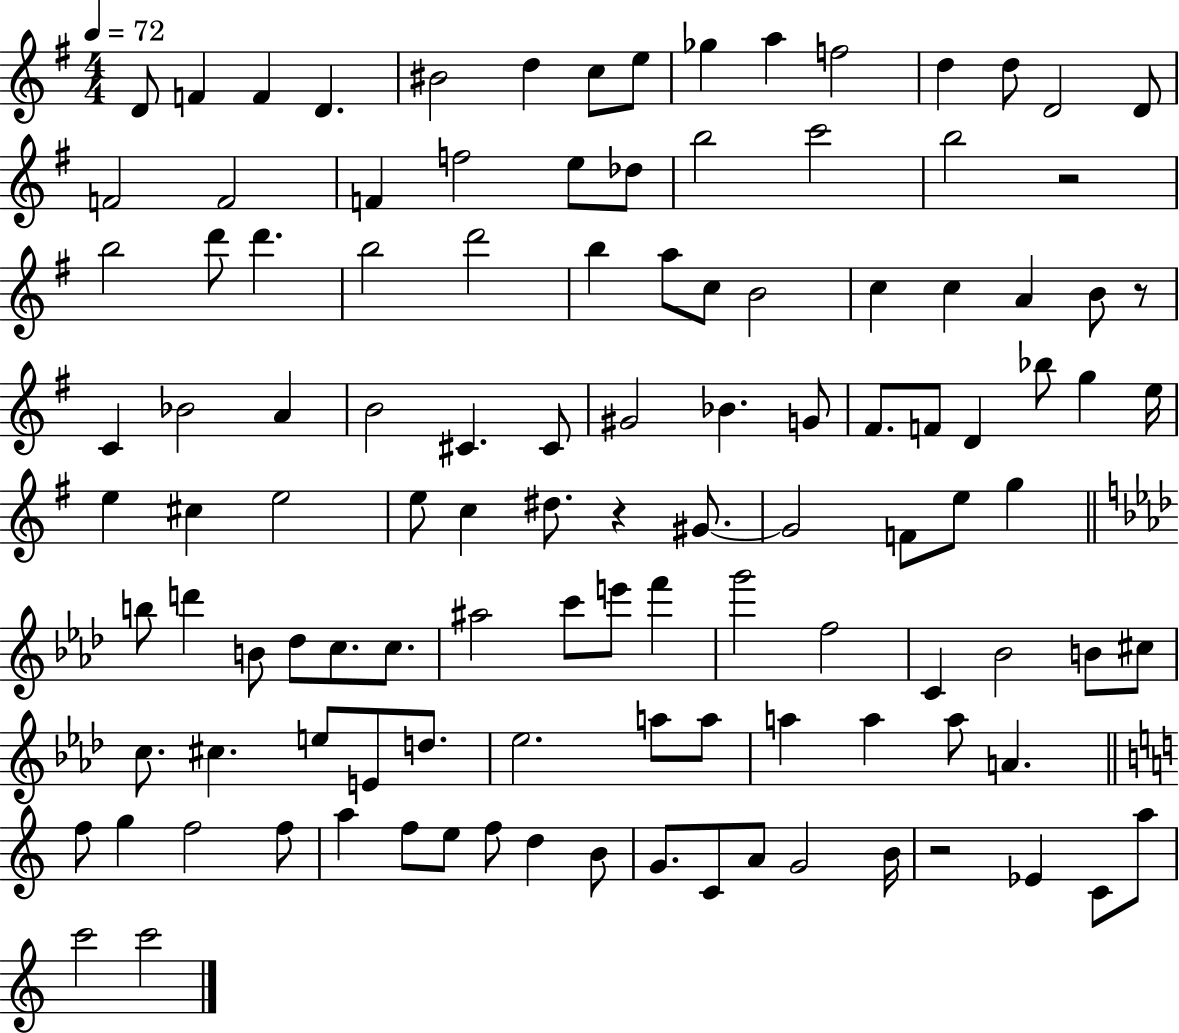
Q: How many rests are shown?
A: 4